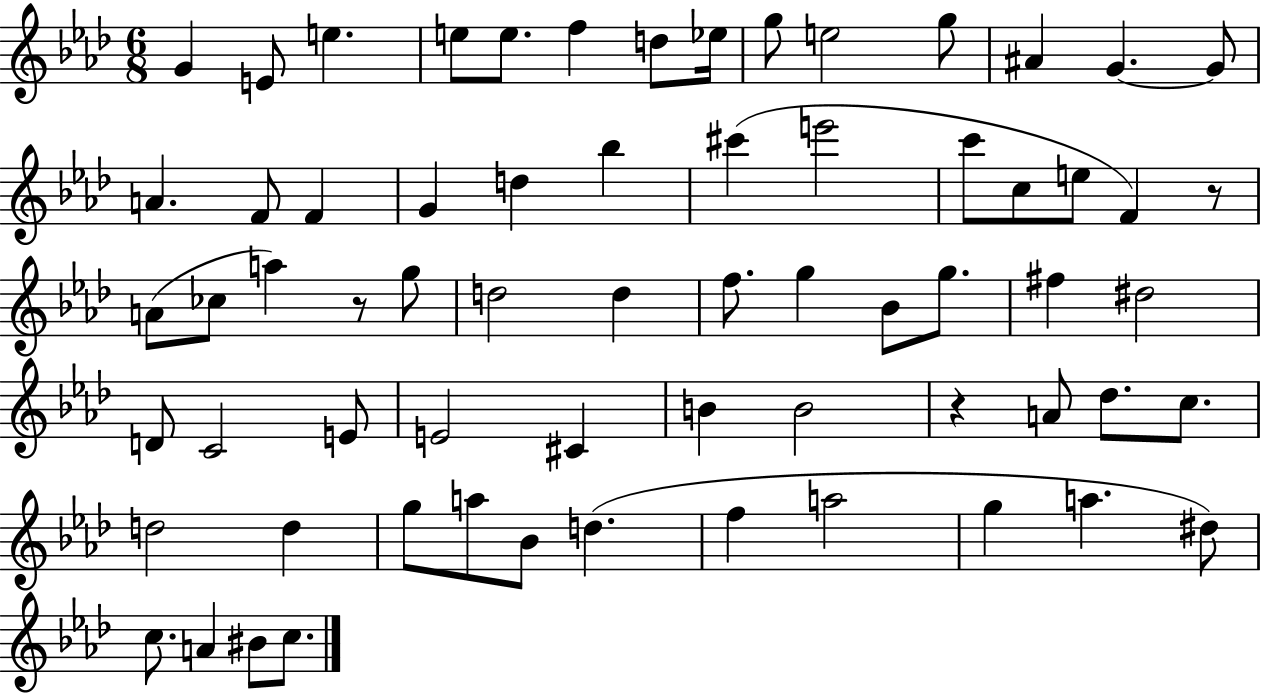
G4/q E4/e E5/q. E5/e E5/e. F5/q D5/e Eb5/s G5/e E5/h G5/e A#4/q G4/q. G4/e A4/q. F4/e F4/q G4/q D5/q Bb5/q C#6/q E6/h C6/e C5/e E5/e F4/q R/e A4/e Cb5/e A5/q R/e G5/e D5/h D5/q F5/e. G5/q Bb4/e G5/e. F#5/q D#5/h D4/e C4/h E4/e E4/h C#4/q B4/q B4/h R/q A4/e Db5/e. C5/e. D5/h D5/q G5/e A5/e Bb4/e D5/q. F5/q A5/h G5/q A5/q. D#5/e C5/e. A4/q B#4/e C5/e.